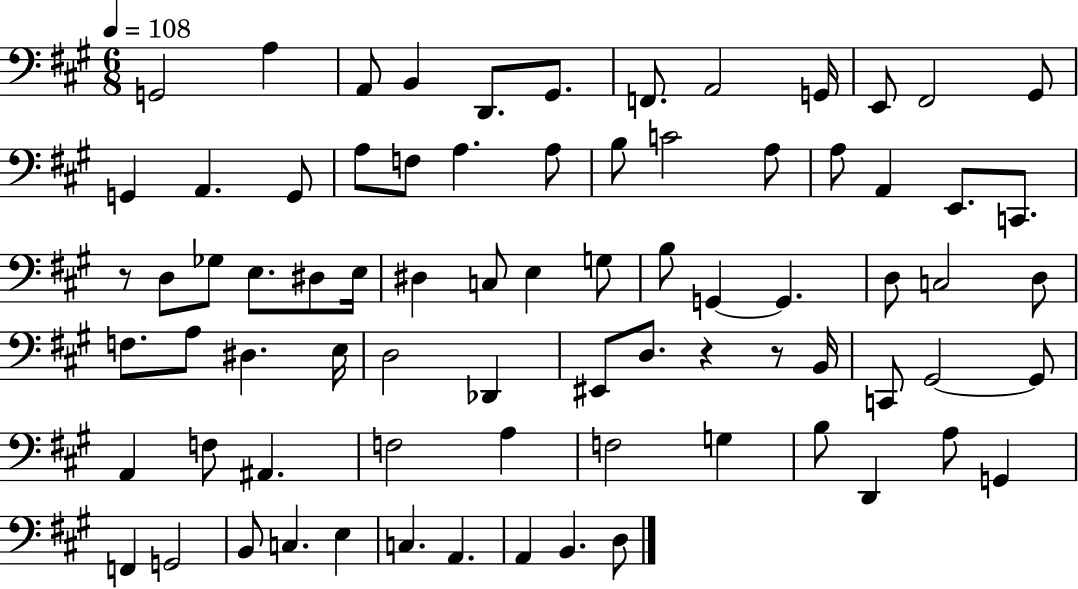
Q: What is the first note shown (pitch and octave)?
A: G2